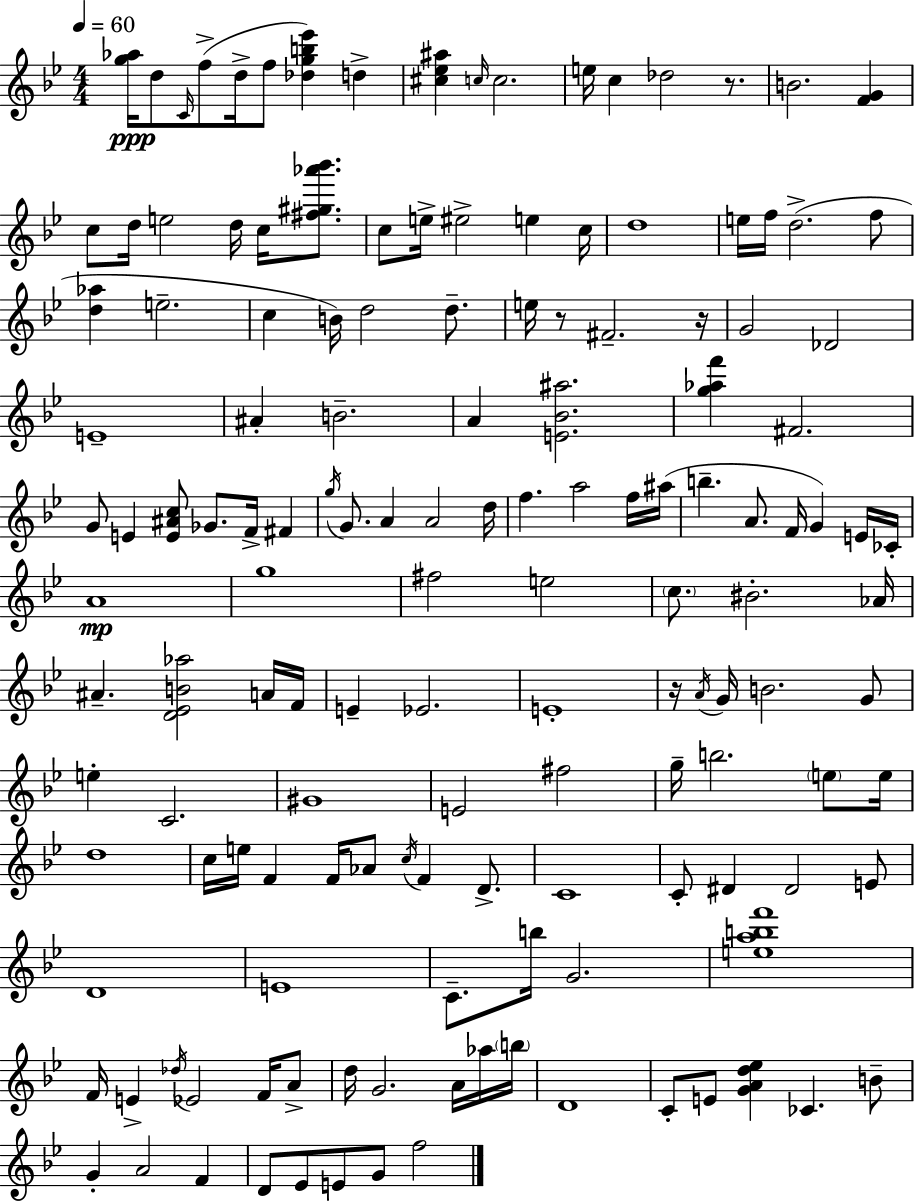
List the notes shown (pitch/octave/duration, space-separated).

[G5,Ab5]/s D5/e {C4/s} F5/e D5/s F5/e [Db5,G5,B5,Eb6]/q D5/q [C#5,Eb5,A#5]/q {C5/s} C5/h. E5/s C5/q Db5/h R/e. B4/h. [F4,G4]/q C5/e D5/s E5/h D5/s C5/s [F#5,G#5,Ab6,Bb6]/e. C5/e E5/s E#5/h E5/q C5/s D5/w E5/s F5/s D5/h. F5/e [D5,Ab5]/q E5/h. C5/q B4/s D5/h D5/e. E5/s R/e F#4/h. R/s G4/h Db4/h E4/w A#4/q B4/h. A4/q [E4,Bb4,A#5]/h. [G5,Ab5,F6]/q F#4/h. G4/e E4/q [E4,A#4,C5]/e Gb4/e. F4/s F#4/q {G5/s} G4/e. A4/q A4/h D5/s F5/q. A5/h F5/s A#5/s B5/q. A4/e. F4/s G4/q E4/s Cb4/s A4/w G5/w F#5/h E5/h C5/e. B#4/h. Ab4/s A#4/q. [D4,Eb4,B4,Ab5]/h A4/s F4/s E4/q Eb4/h. E4/w R/s {A4/s} G4/s B4/h. G4/e E5/q C4/h. G#4/w E4/h F#5/h G5/s B5/h. E5/e E5/s D5/w C5/s E5/s F4/q F4/s Ab4/e {C5/s} F4/q D4/e. C4/w C4/e D#4/q D#4/h E4/e D4/w E4/w C4/e. B5/s G4/h. [E5,A5,B5,F6]/w F4/s E4/q {Db5/s} Eb4/h F4/s A4/e D5/s G4/h. A4/s Ab5/s B5/s D4/w C4/e E4/e [G4,A4,D5,Eb5]/q Cb4/q. B4/e G4/q A4/h F4/q D4/e Eb4/e E4/e G4/e F5/h